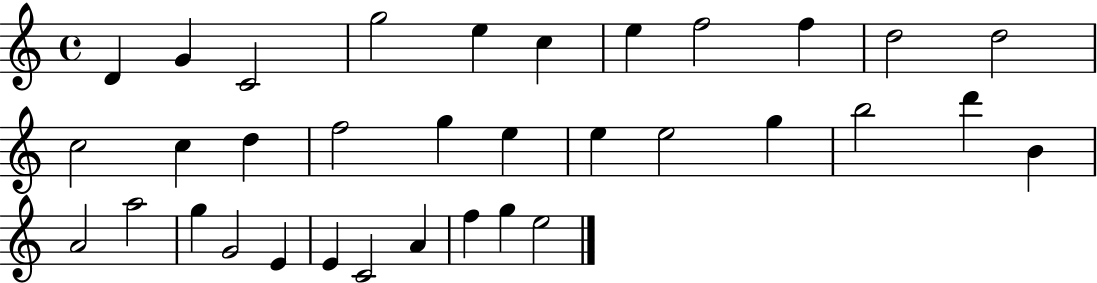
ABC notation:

X:1
T:
M:C
L:1/8
K:C
D2 G2 C4 | g4 e2 c2 | e2 f4 f2 | d4 d4 |
c4 c2 d2 | f4 g2 e2 | e2 e4 g2 | b4 d'2 B2 |
A4 a4 | g2 G4 E2 | E2 C4 A2 | f2 g2 e4 |]